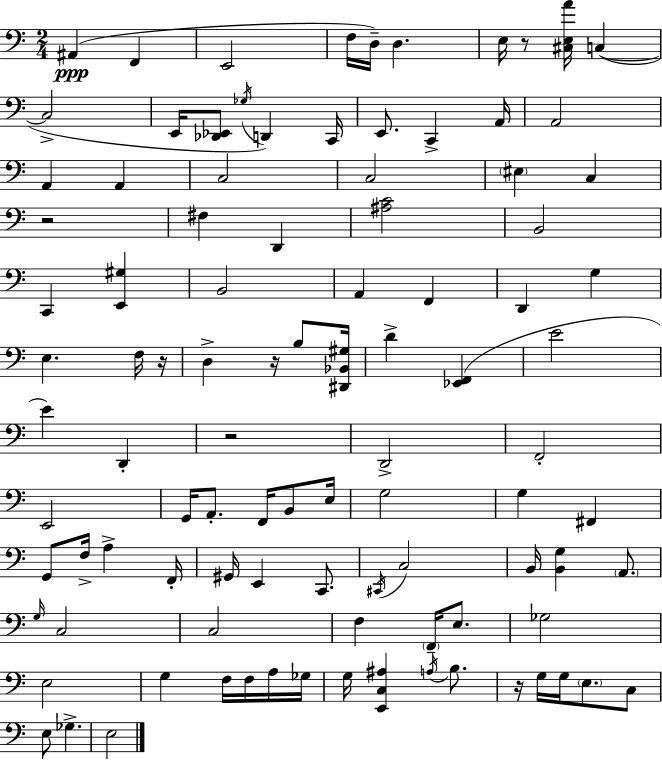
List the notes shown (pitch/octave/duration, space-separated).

A#2/q F2/q E2/h F3/s D3/s D3/q. E3/s R/e [C#3,E3,A4]/s C3/q C3/h E2/s [Db2,Eb2]/e {Gb3/s} D2/q C2/s E2/e. C2/q A2/s A2/h A2/q A2/q C3/h C3/h E#3/q C3/q R/h F#3/q D2/q [A#3,C4]/h B2/h C2/q [E2,G#3]/q B2/h A2/q F2/q D2/q G3/q E3/q. F3/s R/s D3/q R/s B3/e [D#2,Bb2,G#3]/s D4/q [Eb2,F2]/q E4/h E4/q D2/q R/h D2/h F2/h E2/h G2/s A2/e. F2/s B2/e E3/s G3/h G3/q F#2/q G2/e F3/s A3/q F2/s G#2/s E2/q C2/e. {C#2/s} C3/h B2/s [B2,G3]/q A2/e. {G3/s} C3/h C3/h F3/q F2/s E3/e. Gb3/h E3/h G3/q F3/s F3/s A3/s Gb3/s G3/s [E2,C3,A#3]/q {A3/s} B3/e. R/s G3/s G3/s E3/e. C3/e E3/e Gb3/q. E3/h